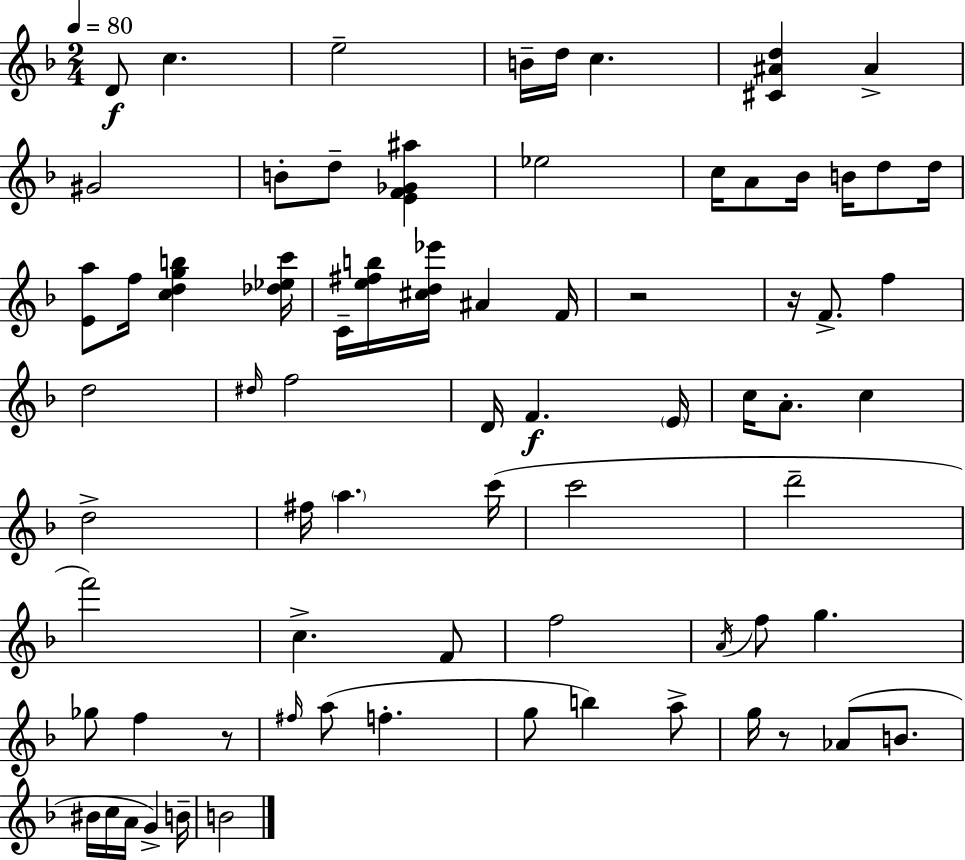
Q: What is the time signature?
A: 2/4